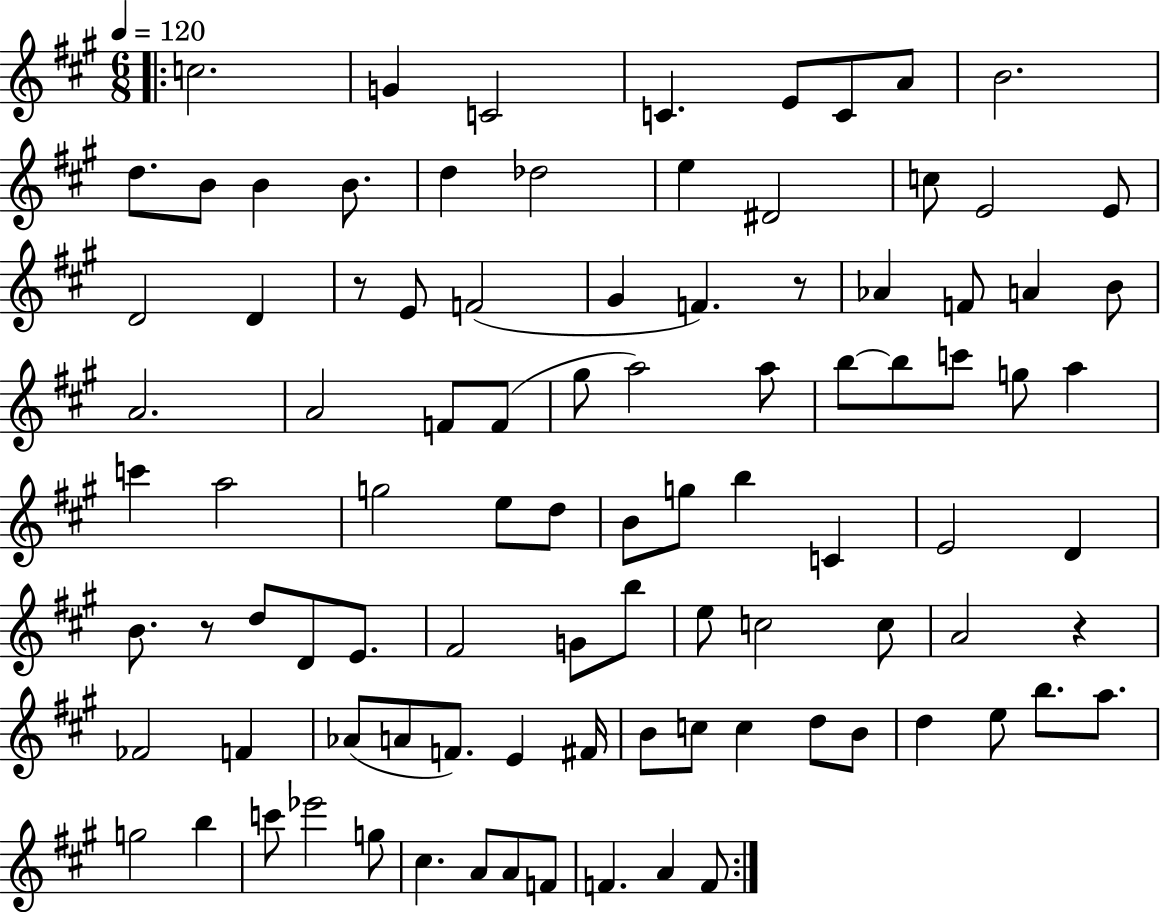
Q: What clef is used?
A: treble